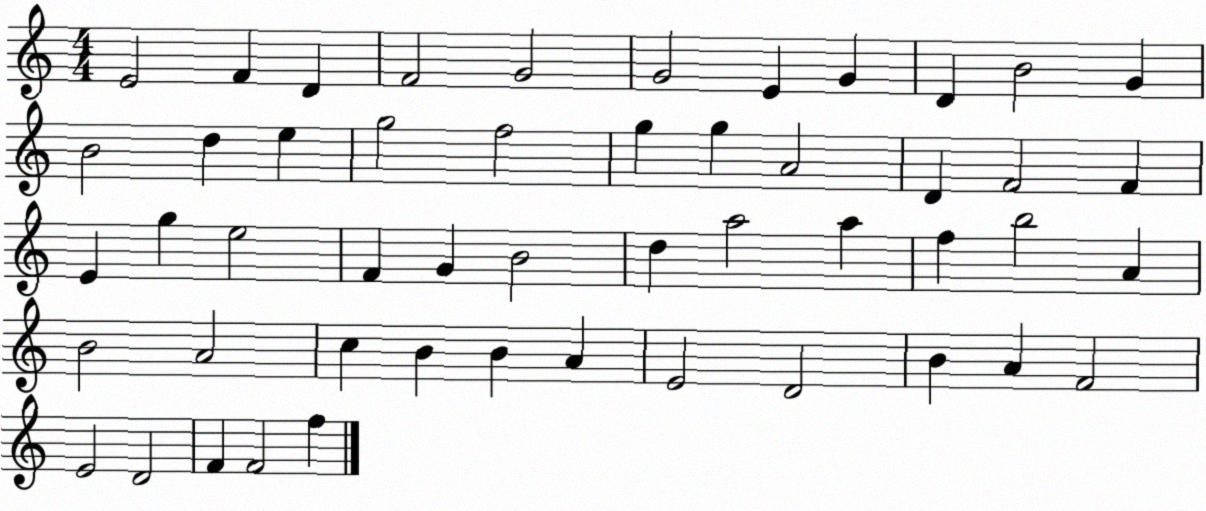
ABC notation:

X:1
T:
M:4/4
L:1/8
K:C
E4 F2 D2 | F4 G4 | G4 E2 G2 | D2 B4 G2 |
B4 d2 e2 | g4 f4 | g2 g2 A4 | D2 F4 F2 |
E2 g2 e4 | F2 G2 B4 | d2 a4 a2 | f2 b4 A2 |
B4 A4 | c2 B2 B2 A2 | E4 D4 | B2 A2 F4 |
E4 D4 | F2 F4 f2 |]